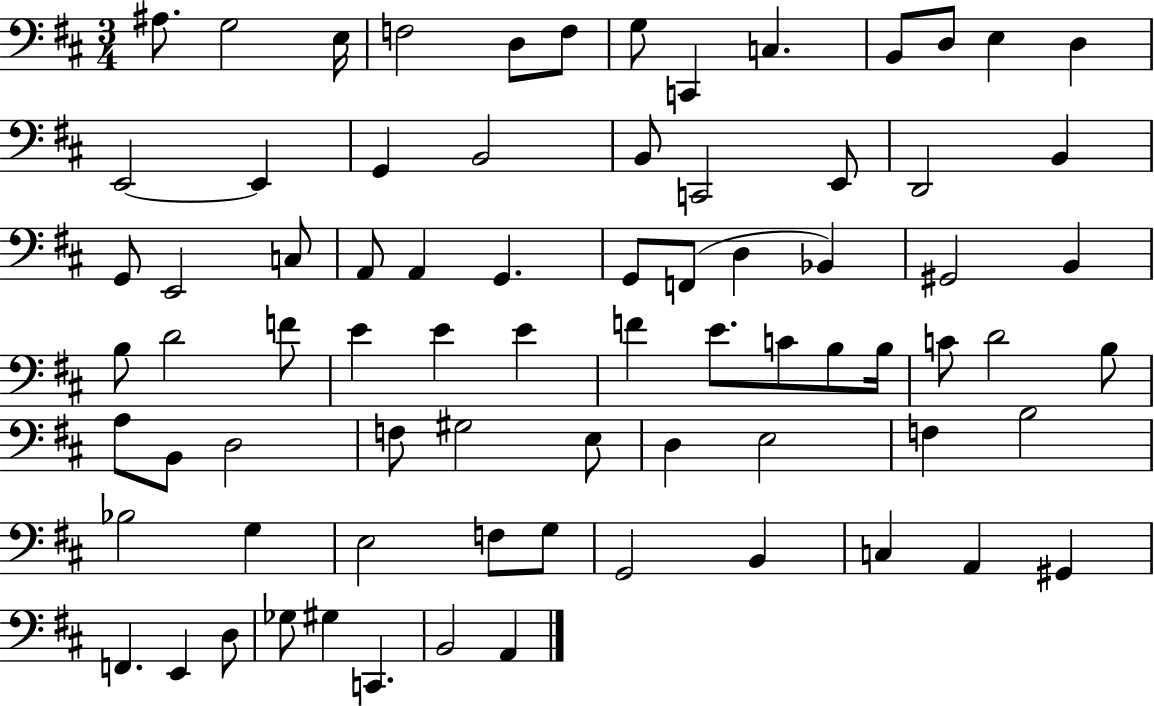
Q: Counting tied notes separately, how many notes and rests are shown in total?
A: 76